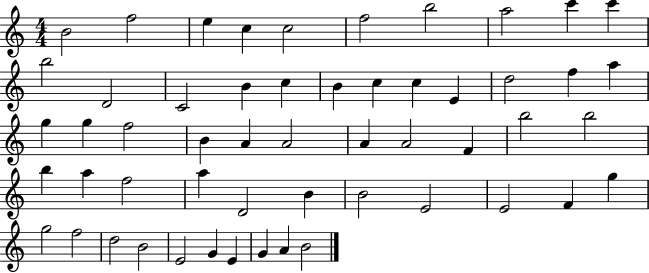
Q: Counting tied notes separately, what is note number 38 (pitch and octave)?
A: D4